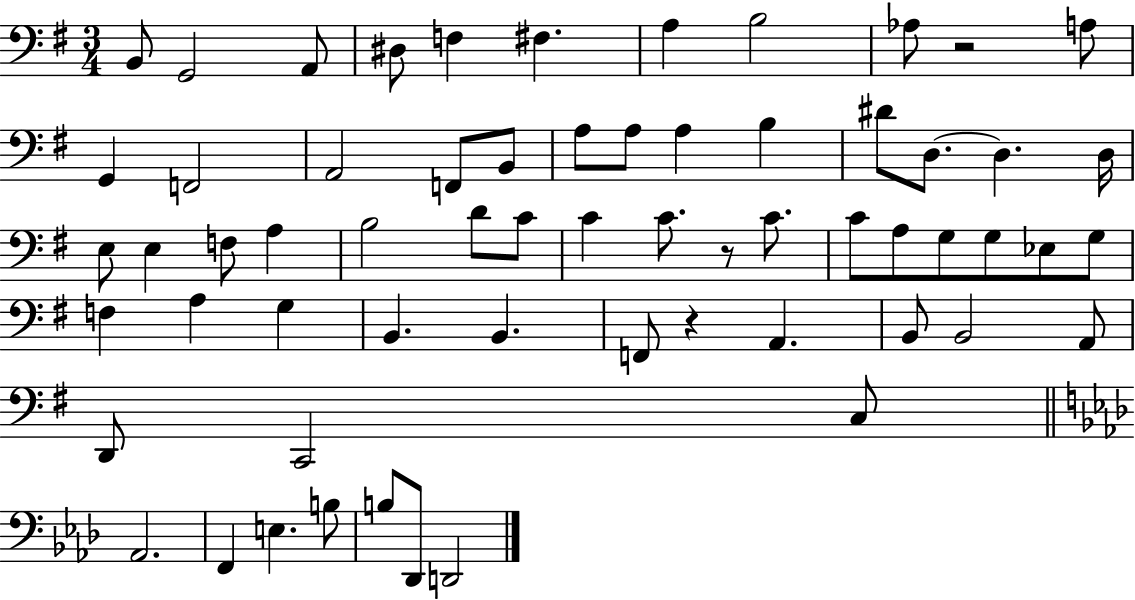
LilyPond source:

{
  \clef bass
  \numericTimeSignature
  \time 3/4
  \key g \major
  b,8 g,2 a,8 | dis8 f4 fis4. | a4 b2 | aes8 r2 a8 | \break g,4 f,2 | a,2 f,8 b,8 | a8 a8 a4 b4 | dis'8 d8.~ d4. d16 | \break e8 e4 f8 a4 | b2 d'8 c'8 | c'4 c'8. r8 c'8. | c'8 a8 g8 g8 ees8 g8 | \break f4 a4 g4 | b,4. b,4. | f,8 r4 a,4. | b,8 b,2 a,8 | \break d,8 c,2 c8 | \bar "||" \break \key aes \major aes,2. | f,4 e4. b8 | b8 des,8 d,2 | \bar "|."
}